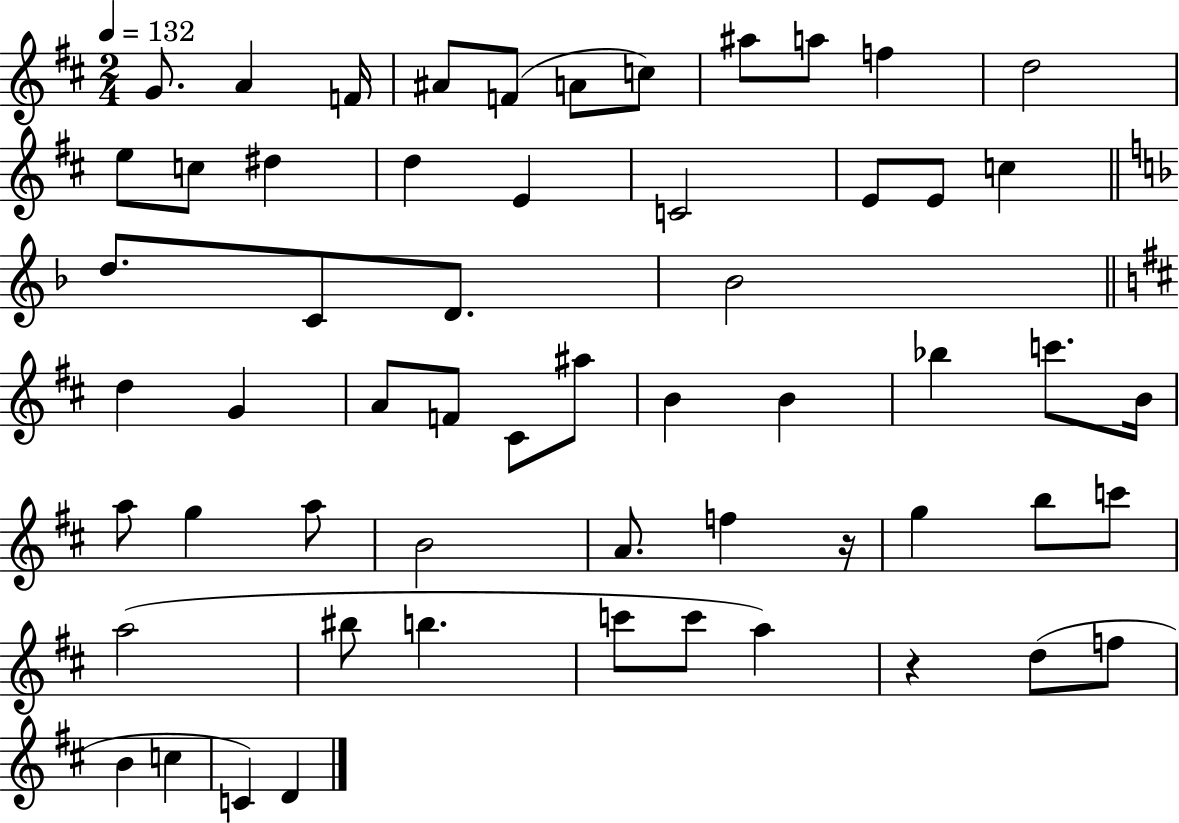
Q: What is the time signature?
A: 2/4